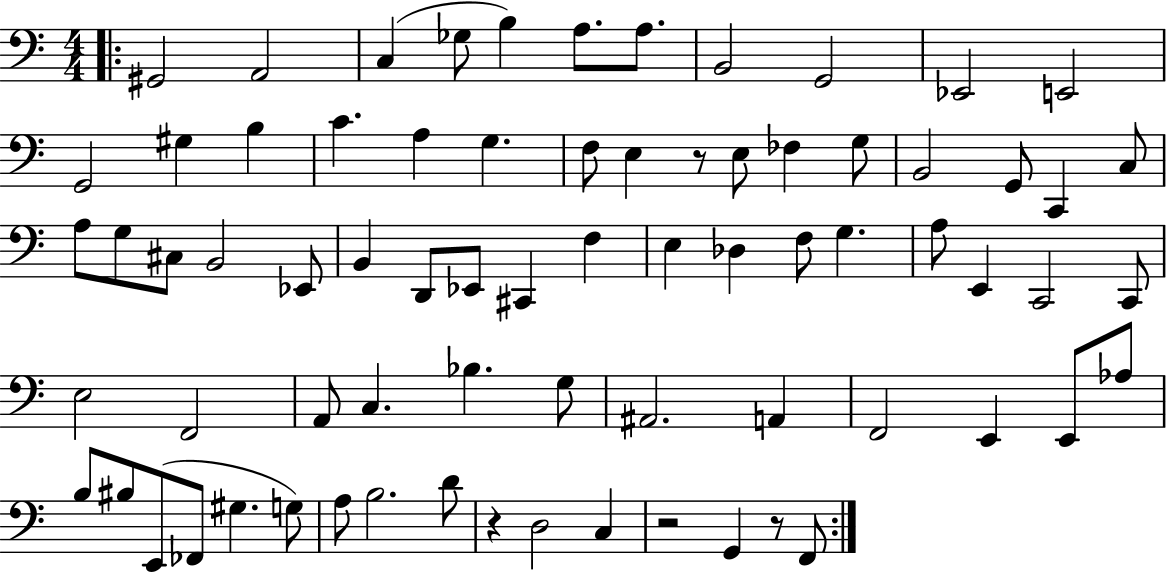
G#2/h A2/h C3/q Gb3/e B3/q A3/e. A3/e. B2/h G2/h Eb2/h E2/h G2/h G#3/q B3/q C4/q. A3/q G3/q. F3/e E3/q R/e E3/e Fb3/q G3/e B2/h G2/e C2/q C3/e A3/e G3/e C#3/e B2/h Eb2/e B2/q D2/e Eb2/e C#2/q F3/q E3/q Db3/q F3/e G3/q. A3/e E2/q C2/h C2/e E3/h F2/h A2/e C3/q. Bb3/q. G3/e A#2/h. A2/q F2/h E2/q E2/e Ab3/e B3/e B#3/e E2/e Fb2/e G#3/q. G3/e A3/e B3/h. D4/e R/q D3/h C3/q R/h G2/q R/e F2/e